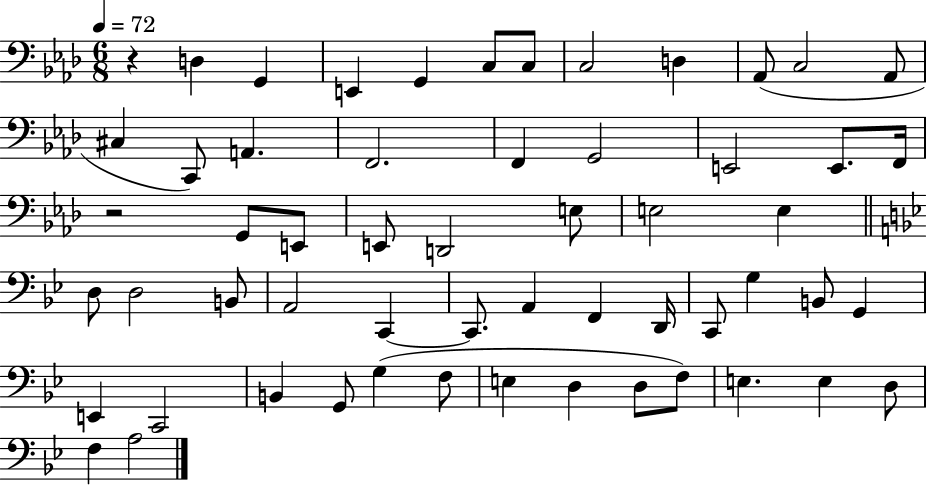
{
  \clef bass
  \numericTimeSignature
  \time 6/8
  \key aes \major
  \tempo 4 = 72
  r4 d4 g,4 | e,4 g,4 c8 c8 | c2 d4 | aes,8( c2 aes,8 | \break cis4 c,8) a,4. | f,2. | f,4 g,2 | e,2 e,8. f,16 | \break r2 g,8 e,8 | e,8 d,2 e8 | e2 e4 | \bar "||" \break \key bes \major d8 d2 b,8 | a,2 c,4~ | c,8. a,4 f,4 d,16 | c,8 g4 b,8 g,4 | \break e,4 c,2 | b,4 g,8 g4( f8 | e4 d4 d8 f8) | e4. e4 d8 | \break f4 a2 | \bar "|."
}